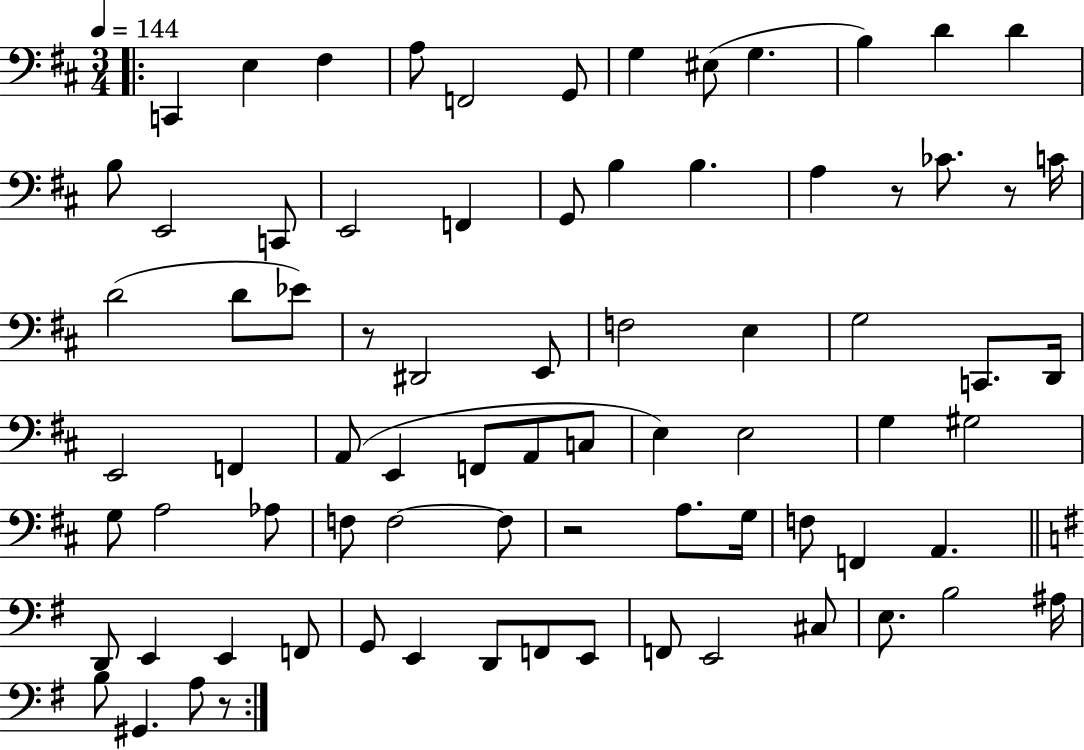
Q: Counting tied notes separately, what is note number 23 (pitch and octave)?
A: C4